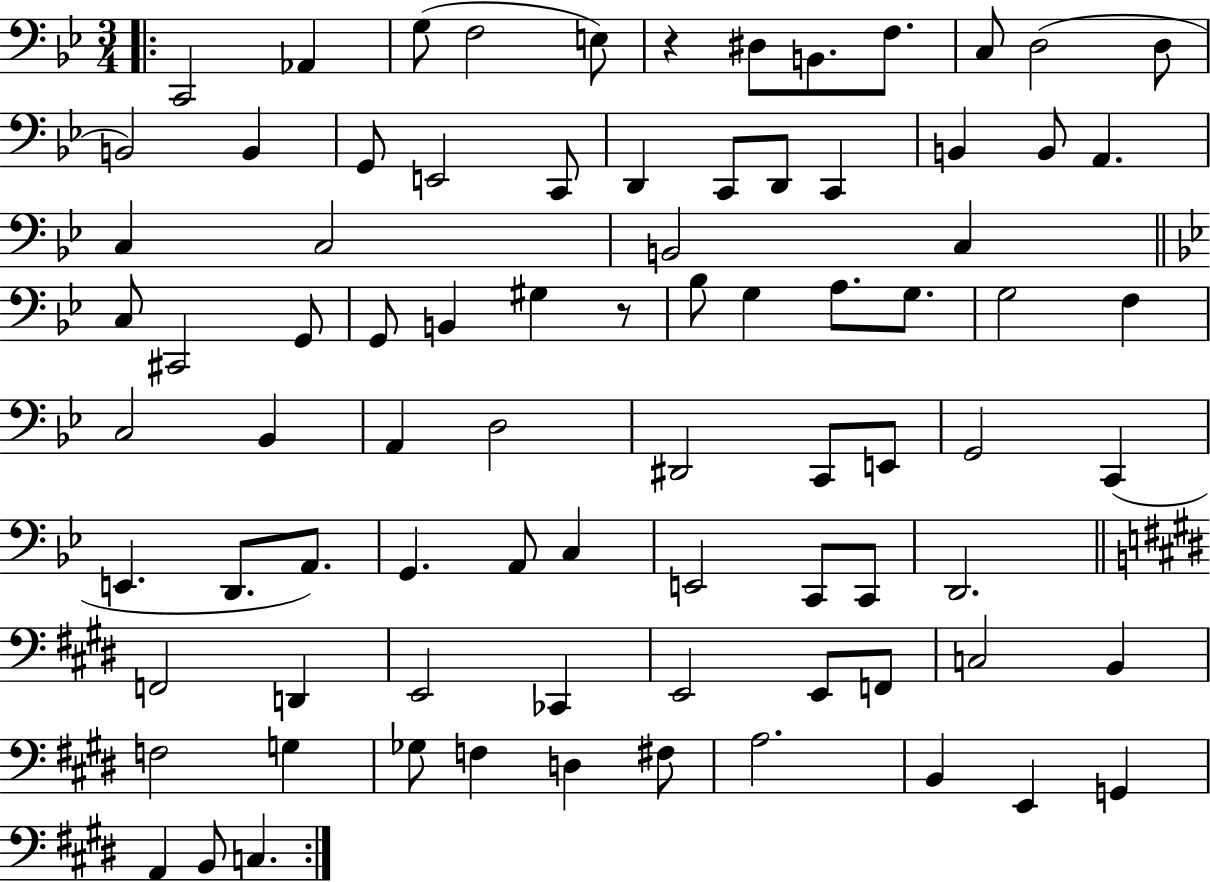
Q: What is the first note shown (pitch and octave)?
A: C2